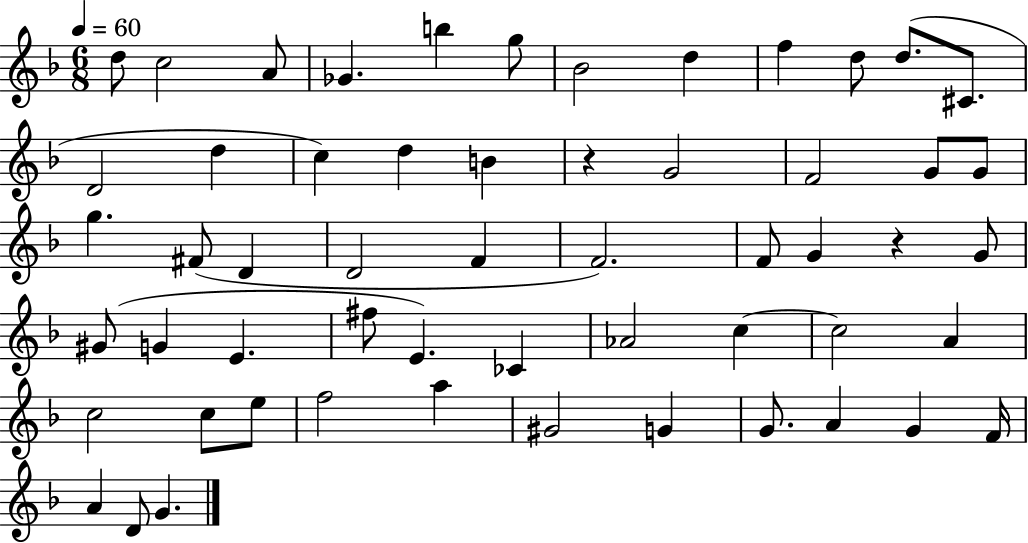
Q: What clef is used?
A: treble